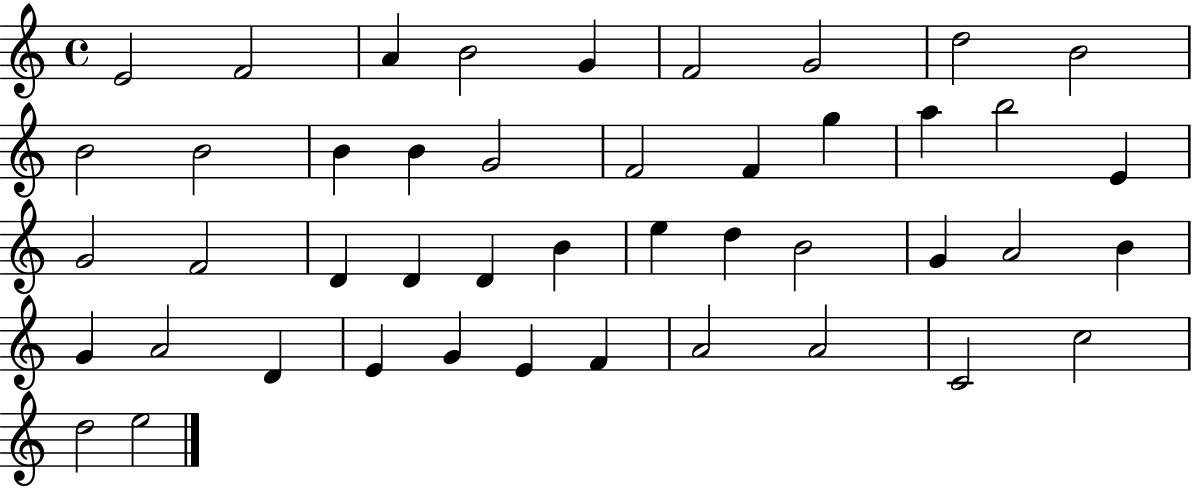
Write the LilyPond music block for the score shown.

{
  \clef treble
  \time 4/4
  \defaultTimeSignature
  \key c \major
  e'2 f'2 | a'4 b'2 g'4 | f'2 g'2 | d''2 b'2 | \break b'2 b'2 | b'4 b'4 g'2 | f'2 f'4 g''4 | a''4 b''2 e'4 | \break g'2 f'2 | d'4 d'4 d'4 b'4 | e''4 d''4 b'2 | g'4 a'2 b'4 | \break g'4 a'2 d'4 | e'4 g'4 e'4 f'4 | a'2 a'2 | c'2 c''2 | \break d''2 e''2 | \bar "|."
}